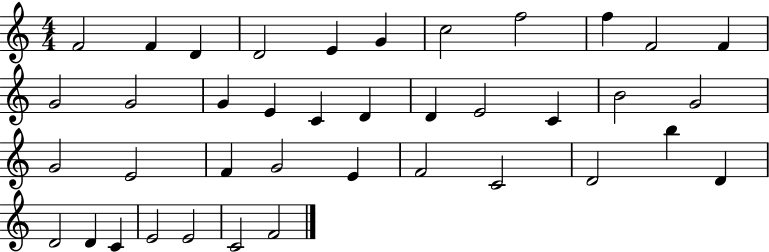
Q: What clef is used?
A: treble